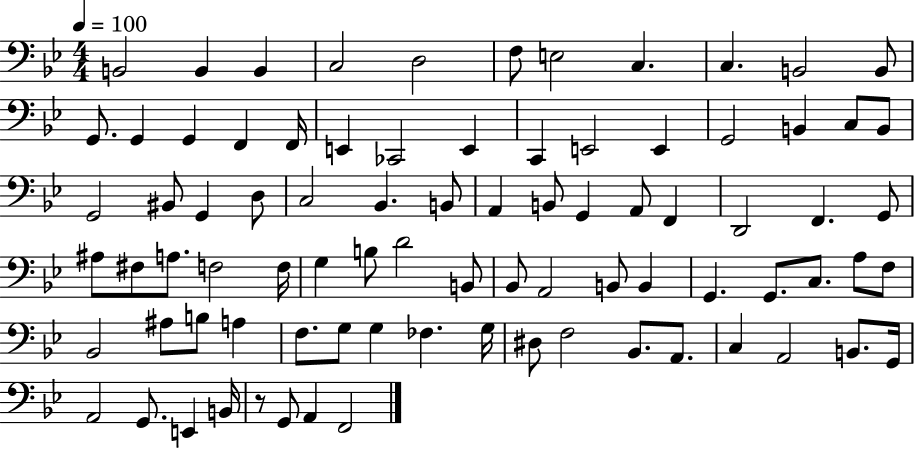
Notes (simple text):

B2/h B2/q B2/q C3/h D3/h F3/e E3/h C3/q. C3/q. B2/h B2/e G2/e. G2/q G2/q F2/q F2/s E2/q Cb2/h E2/q C2/q E2/h E2/q G2/h B2/q C3/e B2/e G2/h B#2/e G2/q D3/e C3/h Bb2/q. B2/e A2/q B2/e G2/q A2/e F2/q D2/h F2/q. G2/e A#3/e F#3/e A3/e. F3/h F3/s G3/q B3/e D4/h B2/e Bb2/e A2/h B2/e B2/q G2/q. G2/e. C3/e. A3/e F3/e Bb2/h A#3/e B3/e A3/q F3/e. G3/e G3/q Fb3/q. G3/s D#3/e F3/h Bb2/e. A2/e. C3/q A2/h B2/e. G2/s A2/h G2/e. E2/q B2/s R/e G2/e A2/q F2/h